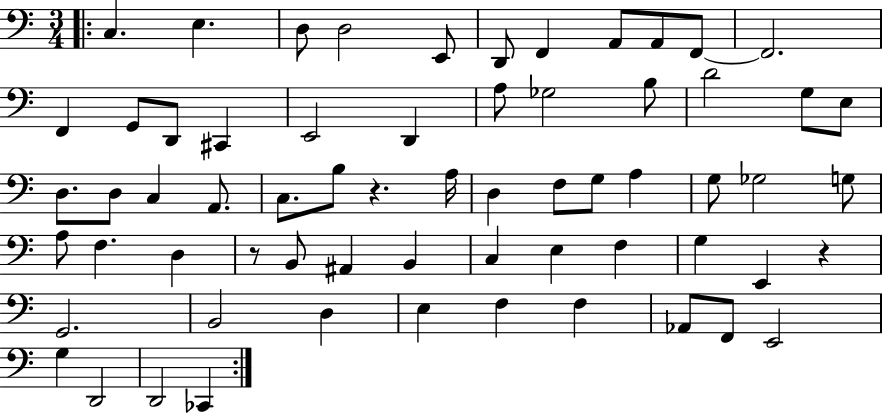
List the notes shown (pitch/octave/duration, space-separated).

C3/q. E3/q. D3/e D3/h E2/e D2/e F2/q A2/e A2/e F2/e F2/h. F2/q G2/e D2/e C#2/q E2/h D2/q A3/e Gb3/h B3/e D4/h G3/e E3/e D3/e. D3/e C3/q A2/e. C3/e. B3/e R/q. A3/s D3/q F3/e G3/e A3/q G3/e Gb3/h G3/e A3/e F3/q. D3/q R/e B2/e A#2/q B2/q C3/q E3/q F3/q G3/q E2/q R/q G2/h. B2/h D3/q E3/q F3/q F3/q Ab2/e F2/e E2/h G3/q D2/h D2/h Cb2/q